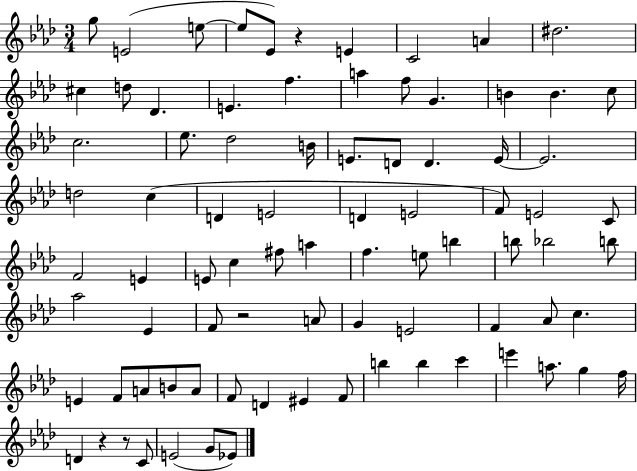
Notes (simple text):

G5/e E4/h E5/e E5/e Eb4/e R/q E4/q C4/h A4/q D#5/h. C#5/q D5/e Db4/q. E4/q. F5/q. A5/q F5/e G4/q. B4/q B4/q. C5/e C5/h. Eb5/e. Db5/h B4/s E4/e. D4/e D4/q. E4/s E4/h. D5/h C5/q D4/q E4/h D4/q E4/h F4/e E4/h C4/e F4/h E4/q E4/e C5/q F#5/e A5/q F5/q. E5/e B5/q B5/e Bb5/h B5/e Ab5/h Eb4/q F4/e R/h A4/e G4/q E4/h F4/q Ab4/e C5/q. E4/q F4/e A4/e B4/e A4/e F4/e D4/q E#4/q F4/e B5/q B5/q C6/q E6/q A5/e. G5/q F5/s D4/q R/q R/e C4/e E4/h G4/e Eb4/e